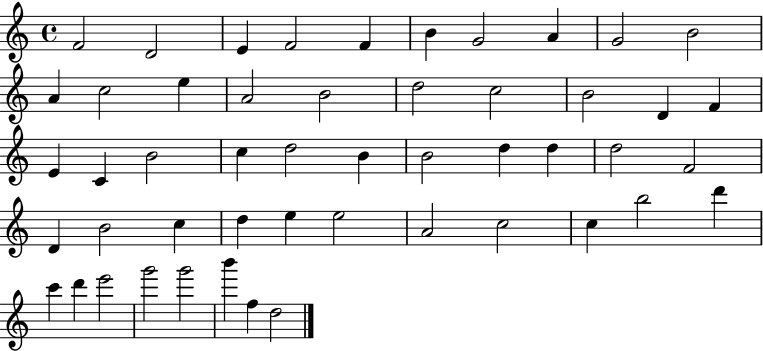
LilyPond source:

{
  \clef treble
  \time 4/4
  \defaultTimeSignature
  \key c \major
  f'2 d'2 | e'4 f'2 f'4 | b'4 g'2 a'4 | g'2 b'2 | \break a'4 c''2 e''4 | a'2 b'2 | d''2 c''2 | b'2 d'4 f'4 | \break e'4 c'4 b'2 | c''4 d''2 b'4 | b'2 d''4 d''4 | d''2 f'2 | \break d'4 b'2 c''4 | d''4 e''4 e''2 | a'2 c''2 | c''4 b''2 d'''4 | \break c'''4 d'''4 e'''2 | g'''2 g'''2 | b'''4 f''4 d''2 | \bar "|."
}